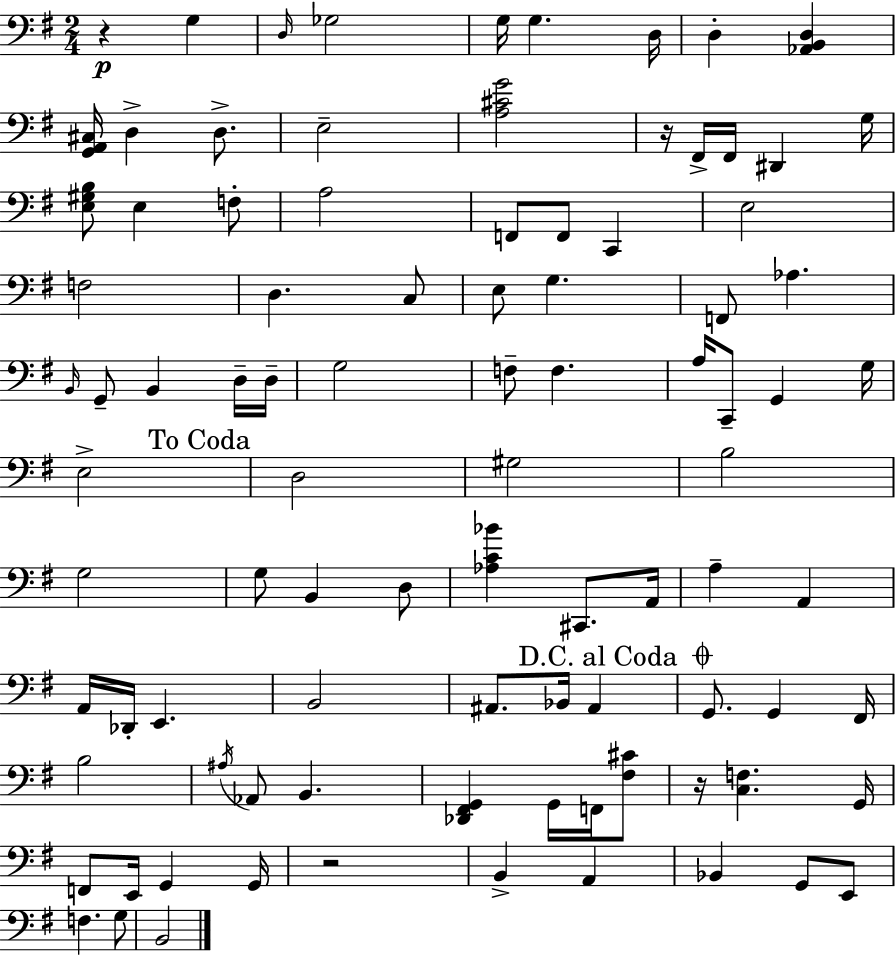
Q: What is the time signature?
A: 2/4